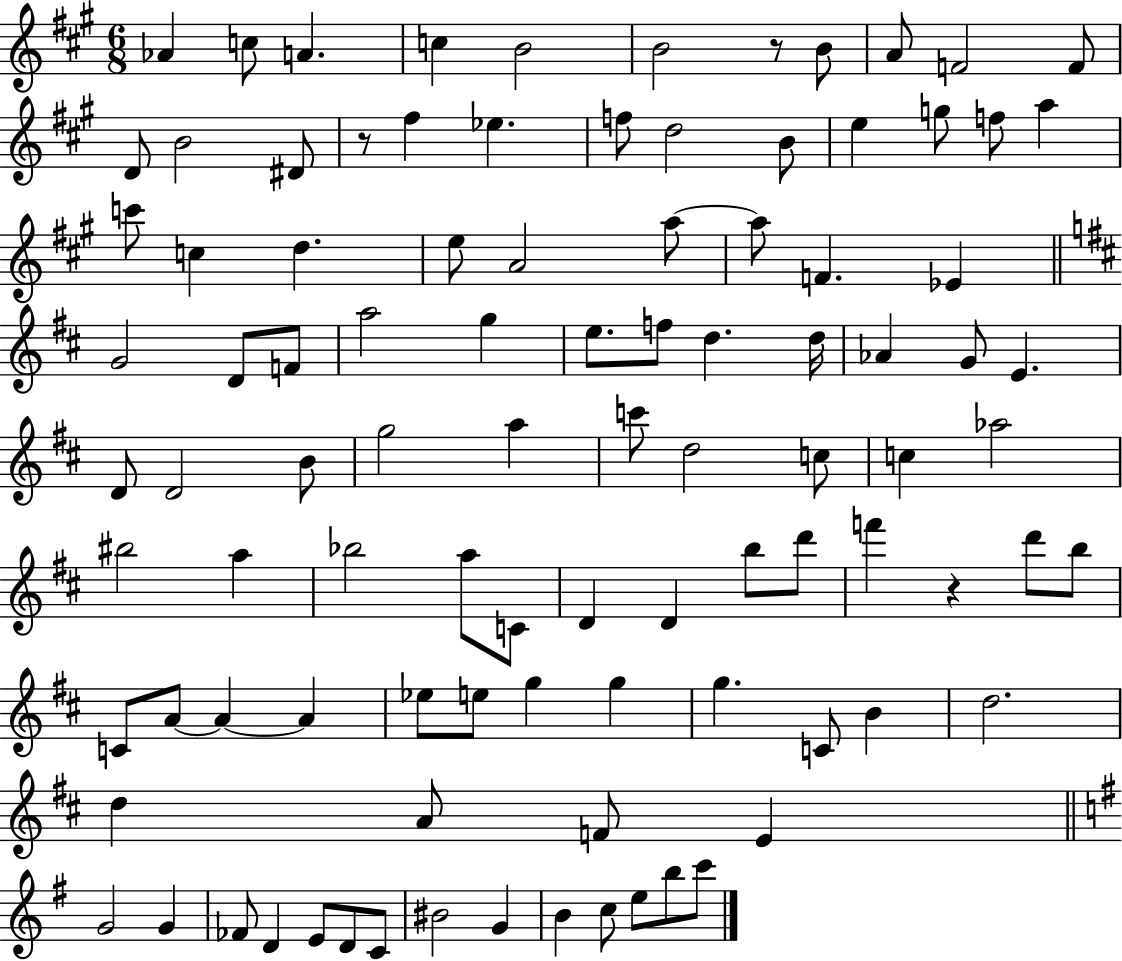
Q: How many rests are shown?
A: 3